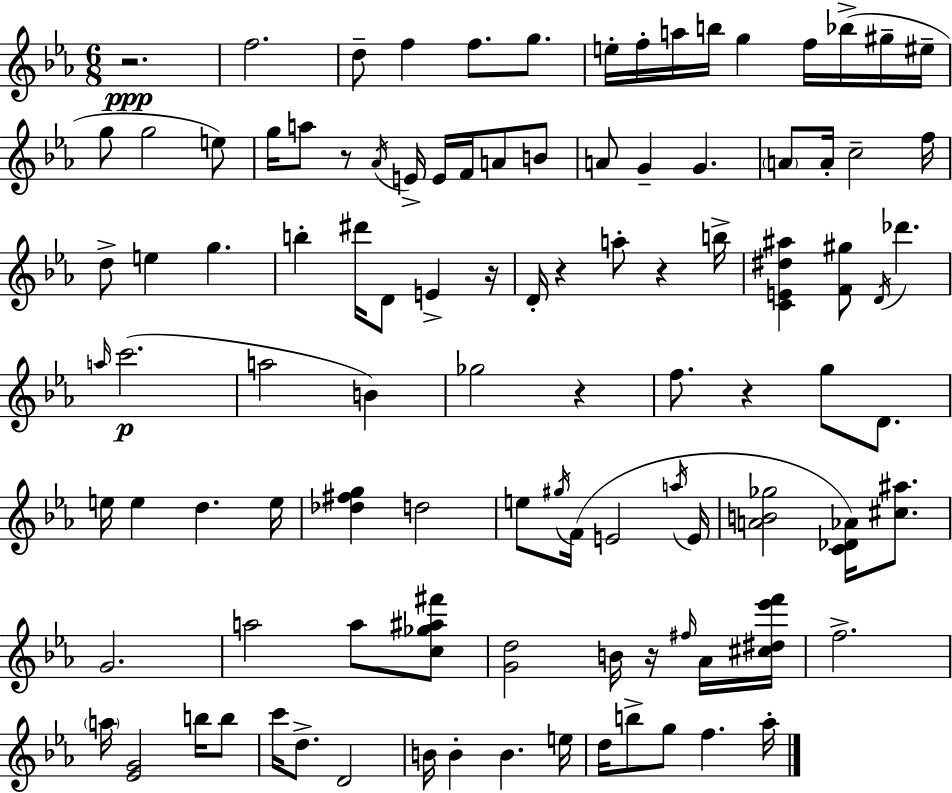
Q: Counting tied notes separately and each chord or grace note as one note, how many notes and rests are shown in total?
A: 103